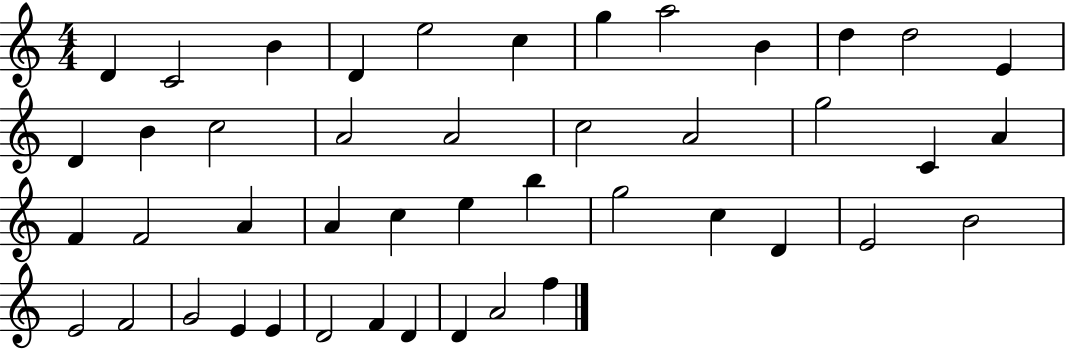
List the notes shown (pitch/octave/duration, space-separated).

D4/q C4/h B4/q D4/q E5/h C5/q G5/q A5/h B4/q D5/q D5/h E4/q D4/q B4/q C5/h A4/h A4/h C5/h A4/h G5/h C4/q A4/q F4/q F4/h A4/q A4/q C5/q E5/q B5/q G5/h C5/q D4/q E4/h B4/h E4/h F4/h G4/h E4/q E4/q D4/h F4/q D4/q D4/q A4/h F5/q